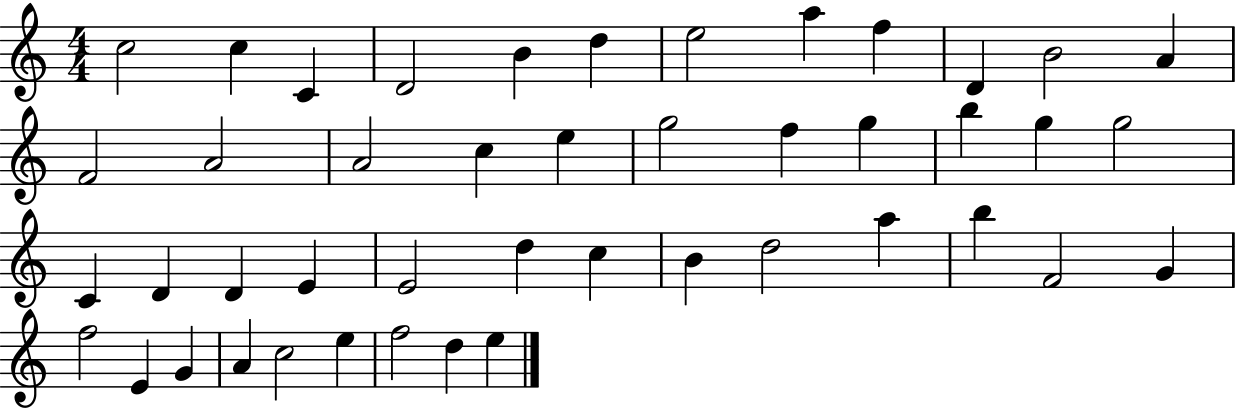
C5/h C5/q C4/q D4/h B4/q D5/q E5/h A5/q F5/q D4/q B4/h A4/q F4/h A4/h A4/h C5/q E5/q G5/h F5/q G5/q B5/q G5/q G5/h C4/q D4/q D4/q E4/q E4/h D5/q C5/q B4/q D5/h A5/q B5/q F4/h G4/q F5/h E4/q G4/q A4/q C5/h E5/q F5/h D5/q E5/q